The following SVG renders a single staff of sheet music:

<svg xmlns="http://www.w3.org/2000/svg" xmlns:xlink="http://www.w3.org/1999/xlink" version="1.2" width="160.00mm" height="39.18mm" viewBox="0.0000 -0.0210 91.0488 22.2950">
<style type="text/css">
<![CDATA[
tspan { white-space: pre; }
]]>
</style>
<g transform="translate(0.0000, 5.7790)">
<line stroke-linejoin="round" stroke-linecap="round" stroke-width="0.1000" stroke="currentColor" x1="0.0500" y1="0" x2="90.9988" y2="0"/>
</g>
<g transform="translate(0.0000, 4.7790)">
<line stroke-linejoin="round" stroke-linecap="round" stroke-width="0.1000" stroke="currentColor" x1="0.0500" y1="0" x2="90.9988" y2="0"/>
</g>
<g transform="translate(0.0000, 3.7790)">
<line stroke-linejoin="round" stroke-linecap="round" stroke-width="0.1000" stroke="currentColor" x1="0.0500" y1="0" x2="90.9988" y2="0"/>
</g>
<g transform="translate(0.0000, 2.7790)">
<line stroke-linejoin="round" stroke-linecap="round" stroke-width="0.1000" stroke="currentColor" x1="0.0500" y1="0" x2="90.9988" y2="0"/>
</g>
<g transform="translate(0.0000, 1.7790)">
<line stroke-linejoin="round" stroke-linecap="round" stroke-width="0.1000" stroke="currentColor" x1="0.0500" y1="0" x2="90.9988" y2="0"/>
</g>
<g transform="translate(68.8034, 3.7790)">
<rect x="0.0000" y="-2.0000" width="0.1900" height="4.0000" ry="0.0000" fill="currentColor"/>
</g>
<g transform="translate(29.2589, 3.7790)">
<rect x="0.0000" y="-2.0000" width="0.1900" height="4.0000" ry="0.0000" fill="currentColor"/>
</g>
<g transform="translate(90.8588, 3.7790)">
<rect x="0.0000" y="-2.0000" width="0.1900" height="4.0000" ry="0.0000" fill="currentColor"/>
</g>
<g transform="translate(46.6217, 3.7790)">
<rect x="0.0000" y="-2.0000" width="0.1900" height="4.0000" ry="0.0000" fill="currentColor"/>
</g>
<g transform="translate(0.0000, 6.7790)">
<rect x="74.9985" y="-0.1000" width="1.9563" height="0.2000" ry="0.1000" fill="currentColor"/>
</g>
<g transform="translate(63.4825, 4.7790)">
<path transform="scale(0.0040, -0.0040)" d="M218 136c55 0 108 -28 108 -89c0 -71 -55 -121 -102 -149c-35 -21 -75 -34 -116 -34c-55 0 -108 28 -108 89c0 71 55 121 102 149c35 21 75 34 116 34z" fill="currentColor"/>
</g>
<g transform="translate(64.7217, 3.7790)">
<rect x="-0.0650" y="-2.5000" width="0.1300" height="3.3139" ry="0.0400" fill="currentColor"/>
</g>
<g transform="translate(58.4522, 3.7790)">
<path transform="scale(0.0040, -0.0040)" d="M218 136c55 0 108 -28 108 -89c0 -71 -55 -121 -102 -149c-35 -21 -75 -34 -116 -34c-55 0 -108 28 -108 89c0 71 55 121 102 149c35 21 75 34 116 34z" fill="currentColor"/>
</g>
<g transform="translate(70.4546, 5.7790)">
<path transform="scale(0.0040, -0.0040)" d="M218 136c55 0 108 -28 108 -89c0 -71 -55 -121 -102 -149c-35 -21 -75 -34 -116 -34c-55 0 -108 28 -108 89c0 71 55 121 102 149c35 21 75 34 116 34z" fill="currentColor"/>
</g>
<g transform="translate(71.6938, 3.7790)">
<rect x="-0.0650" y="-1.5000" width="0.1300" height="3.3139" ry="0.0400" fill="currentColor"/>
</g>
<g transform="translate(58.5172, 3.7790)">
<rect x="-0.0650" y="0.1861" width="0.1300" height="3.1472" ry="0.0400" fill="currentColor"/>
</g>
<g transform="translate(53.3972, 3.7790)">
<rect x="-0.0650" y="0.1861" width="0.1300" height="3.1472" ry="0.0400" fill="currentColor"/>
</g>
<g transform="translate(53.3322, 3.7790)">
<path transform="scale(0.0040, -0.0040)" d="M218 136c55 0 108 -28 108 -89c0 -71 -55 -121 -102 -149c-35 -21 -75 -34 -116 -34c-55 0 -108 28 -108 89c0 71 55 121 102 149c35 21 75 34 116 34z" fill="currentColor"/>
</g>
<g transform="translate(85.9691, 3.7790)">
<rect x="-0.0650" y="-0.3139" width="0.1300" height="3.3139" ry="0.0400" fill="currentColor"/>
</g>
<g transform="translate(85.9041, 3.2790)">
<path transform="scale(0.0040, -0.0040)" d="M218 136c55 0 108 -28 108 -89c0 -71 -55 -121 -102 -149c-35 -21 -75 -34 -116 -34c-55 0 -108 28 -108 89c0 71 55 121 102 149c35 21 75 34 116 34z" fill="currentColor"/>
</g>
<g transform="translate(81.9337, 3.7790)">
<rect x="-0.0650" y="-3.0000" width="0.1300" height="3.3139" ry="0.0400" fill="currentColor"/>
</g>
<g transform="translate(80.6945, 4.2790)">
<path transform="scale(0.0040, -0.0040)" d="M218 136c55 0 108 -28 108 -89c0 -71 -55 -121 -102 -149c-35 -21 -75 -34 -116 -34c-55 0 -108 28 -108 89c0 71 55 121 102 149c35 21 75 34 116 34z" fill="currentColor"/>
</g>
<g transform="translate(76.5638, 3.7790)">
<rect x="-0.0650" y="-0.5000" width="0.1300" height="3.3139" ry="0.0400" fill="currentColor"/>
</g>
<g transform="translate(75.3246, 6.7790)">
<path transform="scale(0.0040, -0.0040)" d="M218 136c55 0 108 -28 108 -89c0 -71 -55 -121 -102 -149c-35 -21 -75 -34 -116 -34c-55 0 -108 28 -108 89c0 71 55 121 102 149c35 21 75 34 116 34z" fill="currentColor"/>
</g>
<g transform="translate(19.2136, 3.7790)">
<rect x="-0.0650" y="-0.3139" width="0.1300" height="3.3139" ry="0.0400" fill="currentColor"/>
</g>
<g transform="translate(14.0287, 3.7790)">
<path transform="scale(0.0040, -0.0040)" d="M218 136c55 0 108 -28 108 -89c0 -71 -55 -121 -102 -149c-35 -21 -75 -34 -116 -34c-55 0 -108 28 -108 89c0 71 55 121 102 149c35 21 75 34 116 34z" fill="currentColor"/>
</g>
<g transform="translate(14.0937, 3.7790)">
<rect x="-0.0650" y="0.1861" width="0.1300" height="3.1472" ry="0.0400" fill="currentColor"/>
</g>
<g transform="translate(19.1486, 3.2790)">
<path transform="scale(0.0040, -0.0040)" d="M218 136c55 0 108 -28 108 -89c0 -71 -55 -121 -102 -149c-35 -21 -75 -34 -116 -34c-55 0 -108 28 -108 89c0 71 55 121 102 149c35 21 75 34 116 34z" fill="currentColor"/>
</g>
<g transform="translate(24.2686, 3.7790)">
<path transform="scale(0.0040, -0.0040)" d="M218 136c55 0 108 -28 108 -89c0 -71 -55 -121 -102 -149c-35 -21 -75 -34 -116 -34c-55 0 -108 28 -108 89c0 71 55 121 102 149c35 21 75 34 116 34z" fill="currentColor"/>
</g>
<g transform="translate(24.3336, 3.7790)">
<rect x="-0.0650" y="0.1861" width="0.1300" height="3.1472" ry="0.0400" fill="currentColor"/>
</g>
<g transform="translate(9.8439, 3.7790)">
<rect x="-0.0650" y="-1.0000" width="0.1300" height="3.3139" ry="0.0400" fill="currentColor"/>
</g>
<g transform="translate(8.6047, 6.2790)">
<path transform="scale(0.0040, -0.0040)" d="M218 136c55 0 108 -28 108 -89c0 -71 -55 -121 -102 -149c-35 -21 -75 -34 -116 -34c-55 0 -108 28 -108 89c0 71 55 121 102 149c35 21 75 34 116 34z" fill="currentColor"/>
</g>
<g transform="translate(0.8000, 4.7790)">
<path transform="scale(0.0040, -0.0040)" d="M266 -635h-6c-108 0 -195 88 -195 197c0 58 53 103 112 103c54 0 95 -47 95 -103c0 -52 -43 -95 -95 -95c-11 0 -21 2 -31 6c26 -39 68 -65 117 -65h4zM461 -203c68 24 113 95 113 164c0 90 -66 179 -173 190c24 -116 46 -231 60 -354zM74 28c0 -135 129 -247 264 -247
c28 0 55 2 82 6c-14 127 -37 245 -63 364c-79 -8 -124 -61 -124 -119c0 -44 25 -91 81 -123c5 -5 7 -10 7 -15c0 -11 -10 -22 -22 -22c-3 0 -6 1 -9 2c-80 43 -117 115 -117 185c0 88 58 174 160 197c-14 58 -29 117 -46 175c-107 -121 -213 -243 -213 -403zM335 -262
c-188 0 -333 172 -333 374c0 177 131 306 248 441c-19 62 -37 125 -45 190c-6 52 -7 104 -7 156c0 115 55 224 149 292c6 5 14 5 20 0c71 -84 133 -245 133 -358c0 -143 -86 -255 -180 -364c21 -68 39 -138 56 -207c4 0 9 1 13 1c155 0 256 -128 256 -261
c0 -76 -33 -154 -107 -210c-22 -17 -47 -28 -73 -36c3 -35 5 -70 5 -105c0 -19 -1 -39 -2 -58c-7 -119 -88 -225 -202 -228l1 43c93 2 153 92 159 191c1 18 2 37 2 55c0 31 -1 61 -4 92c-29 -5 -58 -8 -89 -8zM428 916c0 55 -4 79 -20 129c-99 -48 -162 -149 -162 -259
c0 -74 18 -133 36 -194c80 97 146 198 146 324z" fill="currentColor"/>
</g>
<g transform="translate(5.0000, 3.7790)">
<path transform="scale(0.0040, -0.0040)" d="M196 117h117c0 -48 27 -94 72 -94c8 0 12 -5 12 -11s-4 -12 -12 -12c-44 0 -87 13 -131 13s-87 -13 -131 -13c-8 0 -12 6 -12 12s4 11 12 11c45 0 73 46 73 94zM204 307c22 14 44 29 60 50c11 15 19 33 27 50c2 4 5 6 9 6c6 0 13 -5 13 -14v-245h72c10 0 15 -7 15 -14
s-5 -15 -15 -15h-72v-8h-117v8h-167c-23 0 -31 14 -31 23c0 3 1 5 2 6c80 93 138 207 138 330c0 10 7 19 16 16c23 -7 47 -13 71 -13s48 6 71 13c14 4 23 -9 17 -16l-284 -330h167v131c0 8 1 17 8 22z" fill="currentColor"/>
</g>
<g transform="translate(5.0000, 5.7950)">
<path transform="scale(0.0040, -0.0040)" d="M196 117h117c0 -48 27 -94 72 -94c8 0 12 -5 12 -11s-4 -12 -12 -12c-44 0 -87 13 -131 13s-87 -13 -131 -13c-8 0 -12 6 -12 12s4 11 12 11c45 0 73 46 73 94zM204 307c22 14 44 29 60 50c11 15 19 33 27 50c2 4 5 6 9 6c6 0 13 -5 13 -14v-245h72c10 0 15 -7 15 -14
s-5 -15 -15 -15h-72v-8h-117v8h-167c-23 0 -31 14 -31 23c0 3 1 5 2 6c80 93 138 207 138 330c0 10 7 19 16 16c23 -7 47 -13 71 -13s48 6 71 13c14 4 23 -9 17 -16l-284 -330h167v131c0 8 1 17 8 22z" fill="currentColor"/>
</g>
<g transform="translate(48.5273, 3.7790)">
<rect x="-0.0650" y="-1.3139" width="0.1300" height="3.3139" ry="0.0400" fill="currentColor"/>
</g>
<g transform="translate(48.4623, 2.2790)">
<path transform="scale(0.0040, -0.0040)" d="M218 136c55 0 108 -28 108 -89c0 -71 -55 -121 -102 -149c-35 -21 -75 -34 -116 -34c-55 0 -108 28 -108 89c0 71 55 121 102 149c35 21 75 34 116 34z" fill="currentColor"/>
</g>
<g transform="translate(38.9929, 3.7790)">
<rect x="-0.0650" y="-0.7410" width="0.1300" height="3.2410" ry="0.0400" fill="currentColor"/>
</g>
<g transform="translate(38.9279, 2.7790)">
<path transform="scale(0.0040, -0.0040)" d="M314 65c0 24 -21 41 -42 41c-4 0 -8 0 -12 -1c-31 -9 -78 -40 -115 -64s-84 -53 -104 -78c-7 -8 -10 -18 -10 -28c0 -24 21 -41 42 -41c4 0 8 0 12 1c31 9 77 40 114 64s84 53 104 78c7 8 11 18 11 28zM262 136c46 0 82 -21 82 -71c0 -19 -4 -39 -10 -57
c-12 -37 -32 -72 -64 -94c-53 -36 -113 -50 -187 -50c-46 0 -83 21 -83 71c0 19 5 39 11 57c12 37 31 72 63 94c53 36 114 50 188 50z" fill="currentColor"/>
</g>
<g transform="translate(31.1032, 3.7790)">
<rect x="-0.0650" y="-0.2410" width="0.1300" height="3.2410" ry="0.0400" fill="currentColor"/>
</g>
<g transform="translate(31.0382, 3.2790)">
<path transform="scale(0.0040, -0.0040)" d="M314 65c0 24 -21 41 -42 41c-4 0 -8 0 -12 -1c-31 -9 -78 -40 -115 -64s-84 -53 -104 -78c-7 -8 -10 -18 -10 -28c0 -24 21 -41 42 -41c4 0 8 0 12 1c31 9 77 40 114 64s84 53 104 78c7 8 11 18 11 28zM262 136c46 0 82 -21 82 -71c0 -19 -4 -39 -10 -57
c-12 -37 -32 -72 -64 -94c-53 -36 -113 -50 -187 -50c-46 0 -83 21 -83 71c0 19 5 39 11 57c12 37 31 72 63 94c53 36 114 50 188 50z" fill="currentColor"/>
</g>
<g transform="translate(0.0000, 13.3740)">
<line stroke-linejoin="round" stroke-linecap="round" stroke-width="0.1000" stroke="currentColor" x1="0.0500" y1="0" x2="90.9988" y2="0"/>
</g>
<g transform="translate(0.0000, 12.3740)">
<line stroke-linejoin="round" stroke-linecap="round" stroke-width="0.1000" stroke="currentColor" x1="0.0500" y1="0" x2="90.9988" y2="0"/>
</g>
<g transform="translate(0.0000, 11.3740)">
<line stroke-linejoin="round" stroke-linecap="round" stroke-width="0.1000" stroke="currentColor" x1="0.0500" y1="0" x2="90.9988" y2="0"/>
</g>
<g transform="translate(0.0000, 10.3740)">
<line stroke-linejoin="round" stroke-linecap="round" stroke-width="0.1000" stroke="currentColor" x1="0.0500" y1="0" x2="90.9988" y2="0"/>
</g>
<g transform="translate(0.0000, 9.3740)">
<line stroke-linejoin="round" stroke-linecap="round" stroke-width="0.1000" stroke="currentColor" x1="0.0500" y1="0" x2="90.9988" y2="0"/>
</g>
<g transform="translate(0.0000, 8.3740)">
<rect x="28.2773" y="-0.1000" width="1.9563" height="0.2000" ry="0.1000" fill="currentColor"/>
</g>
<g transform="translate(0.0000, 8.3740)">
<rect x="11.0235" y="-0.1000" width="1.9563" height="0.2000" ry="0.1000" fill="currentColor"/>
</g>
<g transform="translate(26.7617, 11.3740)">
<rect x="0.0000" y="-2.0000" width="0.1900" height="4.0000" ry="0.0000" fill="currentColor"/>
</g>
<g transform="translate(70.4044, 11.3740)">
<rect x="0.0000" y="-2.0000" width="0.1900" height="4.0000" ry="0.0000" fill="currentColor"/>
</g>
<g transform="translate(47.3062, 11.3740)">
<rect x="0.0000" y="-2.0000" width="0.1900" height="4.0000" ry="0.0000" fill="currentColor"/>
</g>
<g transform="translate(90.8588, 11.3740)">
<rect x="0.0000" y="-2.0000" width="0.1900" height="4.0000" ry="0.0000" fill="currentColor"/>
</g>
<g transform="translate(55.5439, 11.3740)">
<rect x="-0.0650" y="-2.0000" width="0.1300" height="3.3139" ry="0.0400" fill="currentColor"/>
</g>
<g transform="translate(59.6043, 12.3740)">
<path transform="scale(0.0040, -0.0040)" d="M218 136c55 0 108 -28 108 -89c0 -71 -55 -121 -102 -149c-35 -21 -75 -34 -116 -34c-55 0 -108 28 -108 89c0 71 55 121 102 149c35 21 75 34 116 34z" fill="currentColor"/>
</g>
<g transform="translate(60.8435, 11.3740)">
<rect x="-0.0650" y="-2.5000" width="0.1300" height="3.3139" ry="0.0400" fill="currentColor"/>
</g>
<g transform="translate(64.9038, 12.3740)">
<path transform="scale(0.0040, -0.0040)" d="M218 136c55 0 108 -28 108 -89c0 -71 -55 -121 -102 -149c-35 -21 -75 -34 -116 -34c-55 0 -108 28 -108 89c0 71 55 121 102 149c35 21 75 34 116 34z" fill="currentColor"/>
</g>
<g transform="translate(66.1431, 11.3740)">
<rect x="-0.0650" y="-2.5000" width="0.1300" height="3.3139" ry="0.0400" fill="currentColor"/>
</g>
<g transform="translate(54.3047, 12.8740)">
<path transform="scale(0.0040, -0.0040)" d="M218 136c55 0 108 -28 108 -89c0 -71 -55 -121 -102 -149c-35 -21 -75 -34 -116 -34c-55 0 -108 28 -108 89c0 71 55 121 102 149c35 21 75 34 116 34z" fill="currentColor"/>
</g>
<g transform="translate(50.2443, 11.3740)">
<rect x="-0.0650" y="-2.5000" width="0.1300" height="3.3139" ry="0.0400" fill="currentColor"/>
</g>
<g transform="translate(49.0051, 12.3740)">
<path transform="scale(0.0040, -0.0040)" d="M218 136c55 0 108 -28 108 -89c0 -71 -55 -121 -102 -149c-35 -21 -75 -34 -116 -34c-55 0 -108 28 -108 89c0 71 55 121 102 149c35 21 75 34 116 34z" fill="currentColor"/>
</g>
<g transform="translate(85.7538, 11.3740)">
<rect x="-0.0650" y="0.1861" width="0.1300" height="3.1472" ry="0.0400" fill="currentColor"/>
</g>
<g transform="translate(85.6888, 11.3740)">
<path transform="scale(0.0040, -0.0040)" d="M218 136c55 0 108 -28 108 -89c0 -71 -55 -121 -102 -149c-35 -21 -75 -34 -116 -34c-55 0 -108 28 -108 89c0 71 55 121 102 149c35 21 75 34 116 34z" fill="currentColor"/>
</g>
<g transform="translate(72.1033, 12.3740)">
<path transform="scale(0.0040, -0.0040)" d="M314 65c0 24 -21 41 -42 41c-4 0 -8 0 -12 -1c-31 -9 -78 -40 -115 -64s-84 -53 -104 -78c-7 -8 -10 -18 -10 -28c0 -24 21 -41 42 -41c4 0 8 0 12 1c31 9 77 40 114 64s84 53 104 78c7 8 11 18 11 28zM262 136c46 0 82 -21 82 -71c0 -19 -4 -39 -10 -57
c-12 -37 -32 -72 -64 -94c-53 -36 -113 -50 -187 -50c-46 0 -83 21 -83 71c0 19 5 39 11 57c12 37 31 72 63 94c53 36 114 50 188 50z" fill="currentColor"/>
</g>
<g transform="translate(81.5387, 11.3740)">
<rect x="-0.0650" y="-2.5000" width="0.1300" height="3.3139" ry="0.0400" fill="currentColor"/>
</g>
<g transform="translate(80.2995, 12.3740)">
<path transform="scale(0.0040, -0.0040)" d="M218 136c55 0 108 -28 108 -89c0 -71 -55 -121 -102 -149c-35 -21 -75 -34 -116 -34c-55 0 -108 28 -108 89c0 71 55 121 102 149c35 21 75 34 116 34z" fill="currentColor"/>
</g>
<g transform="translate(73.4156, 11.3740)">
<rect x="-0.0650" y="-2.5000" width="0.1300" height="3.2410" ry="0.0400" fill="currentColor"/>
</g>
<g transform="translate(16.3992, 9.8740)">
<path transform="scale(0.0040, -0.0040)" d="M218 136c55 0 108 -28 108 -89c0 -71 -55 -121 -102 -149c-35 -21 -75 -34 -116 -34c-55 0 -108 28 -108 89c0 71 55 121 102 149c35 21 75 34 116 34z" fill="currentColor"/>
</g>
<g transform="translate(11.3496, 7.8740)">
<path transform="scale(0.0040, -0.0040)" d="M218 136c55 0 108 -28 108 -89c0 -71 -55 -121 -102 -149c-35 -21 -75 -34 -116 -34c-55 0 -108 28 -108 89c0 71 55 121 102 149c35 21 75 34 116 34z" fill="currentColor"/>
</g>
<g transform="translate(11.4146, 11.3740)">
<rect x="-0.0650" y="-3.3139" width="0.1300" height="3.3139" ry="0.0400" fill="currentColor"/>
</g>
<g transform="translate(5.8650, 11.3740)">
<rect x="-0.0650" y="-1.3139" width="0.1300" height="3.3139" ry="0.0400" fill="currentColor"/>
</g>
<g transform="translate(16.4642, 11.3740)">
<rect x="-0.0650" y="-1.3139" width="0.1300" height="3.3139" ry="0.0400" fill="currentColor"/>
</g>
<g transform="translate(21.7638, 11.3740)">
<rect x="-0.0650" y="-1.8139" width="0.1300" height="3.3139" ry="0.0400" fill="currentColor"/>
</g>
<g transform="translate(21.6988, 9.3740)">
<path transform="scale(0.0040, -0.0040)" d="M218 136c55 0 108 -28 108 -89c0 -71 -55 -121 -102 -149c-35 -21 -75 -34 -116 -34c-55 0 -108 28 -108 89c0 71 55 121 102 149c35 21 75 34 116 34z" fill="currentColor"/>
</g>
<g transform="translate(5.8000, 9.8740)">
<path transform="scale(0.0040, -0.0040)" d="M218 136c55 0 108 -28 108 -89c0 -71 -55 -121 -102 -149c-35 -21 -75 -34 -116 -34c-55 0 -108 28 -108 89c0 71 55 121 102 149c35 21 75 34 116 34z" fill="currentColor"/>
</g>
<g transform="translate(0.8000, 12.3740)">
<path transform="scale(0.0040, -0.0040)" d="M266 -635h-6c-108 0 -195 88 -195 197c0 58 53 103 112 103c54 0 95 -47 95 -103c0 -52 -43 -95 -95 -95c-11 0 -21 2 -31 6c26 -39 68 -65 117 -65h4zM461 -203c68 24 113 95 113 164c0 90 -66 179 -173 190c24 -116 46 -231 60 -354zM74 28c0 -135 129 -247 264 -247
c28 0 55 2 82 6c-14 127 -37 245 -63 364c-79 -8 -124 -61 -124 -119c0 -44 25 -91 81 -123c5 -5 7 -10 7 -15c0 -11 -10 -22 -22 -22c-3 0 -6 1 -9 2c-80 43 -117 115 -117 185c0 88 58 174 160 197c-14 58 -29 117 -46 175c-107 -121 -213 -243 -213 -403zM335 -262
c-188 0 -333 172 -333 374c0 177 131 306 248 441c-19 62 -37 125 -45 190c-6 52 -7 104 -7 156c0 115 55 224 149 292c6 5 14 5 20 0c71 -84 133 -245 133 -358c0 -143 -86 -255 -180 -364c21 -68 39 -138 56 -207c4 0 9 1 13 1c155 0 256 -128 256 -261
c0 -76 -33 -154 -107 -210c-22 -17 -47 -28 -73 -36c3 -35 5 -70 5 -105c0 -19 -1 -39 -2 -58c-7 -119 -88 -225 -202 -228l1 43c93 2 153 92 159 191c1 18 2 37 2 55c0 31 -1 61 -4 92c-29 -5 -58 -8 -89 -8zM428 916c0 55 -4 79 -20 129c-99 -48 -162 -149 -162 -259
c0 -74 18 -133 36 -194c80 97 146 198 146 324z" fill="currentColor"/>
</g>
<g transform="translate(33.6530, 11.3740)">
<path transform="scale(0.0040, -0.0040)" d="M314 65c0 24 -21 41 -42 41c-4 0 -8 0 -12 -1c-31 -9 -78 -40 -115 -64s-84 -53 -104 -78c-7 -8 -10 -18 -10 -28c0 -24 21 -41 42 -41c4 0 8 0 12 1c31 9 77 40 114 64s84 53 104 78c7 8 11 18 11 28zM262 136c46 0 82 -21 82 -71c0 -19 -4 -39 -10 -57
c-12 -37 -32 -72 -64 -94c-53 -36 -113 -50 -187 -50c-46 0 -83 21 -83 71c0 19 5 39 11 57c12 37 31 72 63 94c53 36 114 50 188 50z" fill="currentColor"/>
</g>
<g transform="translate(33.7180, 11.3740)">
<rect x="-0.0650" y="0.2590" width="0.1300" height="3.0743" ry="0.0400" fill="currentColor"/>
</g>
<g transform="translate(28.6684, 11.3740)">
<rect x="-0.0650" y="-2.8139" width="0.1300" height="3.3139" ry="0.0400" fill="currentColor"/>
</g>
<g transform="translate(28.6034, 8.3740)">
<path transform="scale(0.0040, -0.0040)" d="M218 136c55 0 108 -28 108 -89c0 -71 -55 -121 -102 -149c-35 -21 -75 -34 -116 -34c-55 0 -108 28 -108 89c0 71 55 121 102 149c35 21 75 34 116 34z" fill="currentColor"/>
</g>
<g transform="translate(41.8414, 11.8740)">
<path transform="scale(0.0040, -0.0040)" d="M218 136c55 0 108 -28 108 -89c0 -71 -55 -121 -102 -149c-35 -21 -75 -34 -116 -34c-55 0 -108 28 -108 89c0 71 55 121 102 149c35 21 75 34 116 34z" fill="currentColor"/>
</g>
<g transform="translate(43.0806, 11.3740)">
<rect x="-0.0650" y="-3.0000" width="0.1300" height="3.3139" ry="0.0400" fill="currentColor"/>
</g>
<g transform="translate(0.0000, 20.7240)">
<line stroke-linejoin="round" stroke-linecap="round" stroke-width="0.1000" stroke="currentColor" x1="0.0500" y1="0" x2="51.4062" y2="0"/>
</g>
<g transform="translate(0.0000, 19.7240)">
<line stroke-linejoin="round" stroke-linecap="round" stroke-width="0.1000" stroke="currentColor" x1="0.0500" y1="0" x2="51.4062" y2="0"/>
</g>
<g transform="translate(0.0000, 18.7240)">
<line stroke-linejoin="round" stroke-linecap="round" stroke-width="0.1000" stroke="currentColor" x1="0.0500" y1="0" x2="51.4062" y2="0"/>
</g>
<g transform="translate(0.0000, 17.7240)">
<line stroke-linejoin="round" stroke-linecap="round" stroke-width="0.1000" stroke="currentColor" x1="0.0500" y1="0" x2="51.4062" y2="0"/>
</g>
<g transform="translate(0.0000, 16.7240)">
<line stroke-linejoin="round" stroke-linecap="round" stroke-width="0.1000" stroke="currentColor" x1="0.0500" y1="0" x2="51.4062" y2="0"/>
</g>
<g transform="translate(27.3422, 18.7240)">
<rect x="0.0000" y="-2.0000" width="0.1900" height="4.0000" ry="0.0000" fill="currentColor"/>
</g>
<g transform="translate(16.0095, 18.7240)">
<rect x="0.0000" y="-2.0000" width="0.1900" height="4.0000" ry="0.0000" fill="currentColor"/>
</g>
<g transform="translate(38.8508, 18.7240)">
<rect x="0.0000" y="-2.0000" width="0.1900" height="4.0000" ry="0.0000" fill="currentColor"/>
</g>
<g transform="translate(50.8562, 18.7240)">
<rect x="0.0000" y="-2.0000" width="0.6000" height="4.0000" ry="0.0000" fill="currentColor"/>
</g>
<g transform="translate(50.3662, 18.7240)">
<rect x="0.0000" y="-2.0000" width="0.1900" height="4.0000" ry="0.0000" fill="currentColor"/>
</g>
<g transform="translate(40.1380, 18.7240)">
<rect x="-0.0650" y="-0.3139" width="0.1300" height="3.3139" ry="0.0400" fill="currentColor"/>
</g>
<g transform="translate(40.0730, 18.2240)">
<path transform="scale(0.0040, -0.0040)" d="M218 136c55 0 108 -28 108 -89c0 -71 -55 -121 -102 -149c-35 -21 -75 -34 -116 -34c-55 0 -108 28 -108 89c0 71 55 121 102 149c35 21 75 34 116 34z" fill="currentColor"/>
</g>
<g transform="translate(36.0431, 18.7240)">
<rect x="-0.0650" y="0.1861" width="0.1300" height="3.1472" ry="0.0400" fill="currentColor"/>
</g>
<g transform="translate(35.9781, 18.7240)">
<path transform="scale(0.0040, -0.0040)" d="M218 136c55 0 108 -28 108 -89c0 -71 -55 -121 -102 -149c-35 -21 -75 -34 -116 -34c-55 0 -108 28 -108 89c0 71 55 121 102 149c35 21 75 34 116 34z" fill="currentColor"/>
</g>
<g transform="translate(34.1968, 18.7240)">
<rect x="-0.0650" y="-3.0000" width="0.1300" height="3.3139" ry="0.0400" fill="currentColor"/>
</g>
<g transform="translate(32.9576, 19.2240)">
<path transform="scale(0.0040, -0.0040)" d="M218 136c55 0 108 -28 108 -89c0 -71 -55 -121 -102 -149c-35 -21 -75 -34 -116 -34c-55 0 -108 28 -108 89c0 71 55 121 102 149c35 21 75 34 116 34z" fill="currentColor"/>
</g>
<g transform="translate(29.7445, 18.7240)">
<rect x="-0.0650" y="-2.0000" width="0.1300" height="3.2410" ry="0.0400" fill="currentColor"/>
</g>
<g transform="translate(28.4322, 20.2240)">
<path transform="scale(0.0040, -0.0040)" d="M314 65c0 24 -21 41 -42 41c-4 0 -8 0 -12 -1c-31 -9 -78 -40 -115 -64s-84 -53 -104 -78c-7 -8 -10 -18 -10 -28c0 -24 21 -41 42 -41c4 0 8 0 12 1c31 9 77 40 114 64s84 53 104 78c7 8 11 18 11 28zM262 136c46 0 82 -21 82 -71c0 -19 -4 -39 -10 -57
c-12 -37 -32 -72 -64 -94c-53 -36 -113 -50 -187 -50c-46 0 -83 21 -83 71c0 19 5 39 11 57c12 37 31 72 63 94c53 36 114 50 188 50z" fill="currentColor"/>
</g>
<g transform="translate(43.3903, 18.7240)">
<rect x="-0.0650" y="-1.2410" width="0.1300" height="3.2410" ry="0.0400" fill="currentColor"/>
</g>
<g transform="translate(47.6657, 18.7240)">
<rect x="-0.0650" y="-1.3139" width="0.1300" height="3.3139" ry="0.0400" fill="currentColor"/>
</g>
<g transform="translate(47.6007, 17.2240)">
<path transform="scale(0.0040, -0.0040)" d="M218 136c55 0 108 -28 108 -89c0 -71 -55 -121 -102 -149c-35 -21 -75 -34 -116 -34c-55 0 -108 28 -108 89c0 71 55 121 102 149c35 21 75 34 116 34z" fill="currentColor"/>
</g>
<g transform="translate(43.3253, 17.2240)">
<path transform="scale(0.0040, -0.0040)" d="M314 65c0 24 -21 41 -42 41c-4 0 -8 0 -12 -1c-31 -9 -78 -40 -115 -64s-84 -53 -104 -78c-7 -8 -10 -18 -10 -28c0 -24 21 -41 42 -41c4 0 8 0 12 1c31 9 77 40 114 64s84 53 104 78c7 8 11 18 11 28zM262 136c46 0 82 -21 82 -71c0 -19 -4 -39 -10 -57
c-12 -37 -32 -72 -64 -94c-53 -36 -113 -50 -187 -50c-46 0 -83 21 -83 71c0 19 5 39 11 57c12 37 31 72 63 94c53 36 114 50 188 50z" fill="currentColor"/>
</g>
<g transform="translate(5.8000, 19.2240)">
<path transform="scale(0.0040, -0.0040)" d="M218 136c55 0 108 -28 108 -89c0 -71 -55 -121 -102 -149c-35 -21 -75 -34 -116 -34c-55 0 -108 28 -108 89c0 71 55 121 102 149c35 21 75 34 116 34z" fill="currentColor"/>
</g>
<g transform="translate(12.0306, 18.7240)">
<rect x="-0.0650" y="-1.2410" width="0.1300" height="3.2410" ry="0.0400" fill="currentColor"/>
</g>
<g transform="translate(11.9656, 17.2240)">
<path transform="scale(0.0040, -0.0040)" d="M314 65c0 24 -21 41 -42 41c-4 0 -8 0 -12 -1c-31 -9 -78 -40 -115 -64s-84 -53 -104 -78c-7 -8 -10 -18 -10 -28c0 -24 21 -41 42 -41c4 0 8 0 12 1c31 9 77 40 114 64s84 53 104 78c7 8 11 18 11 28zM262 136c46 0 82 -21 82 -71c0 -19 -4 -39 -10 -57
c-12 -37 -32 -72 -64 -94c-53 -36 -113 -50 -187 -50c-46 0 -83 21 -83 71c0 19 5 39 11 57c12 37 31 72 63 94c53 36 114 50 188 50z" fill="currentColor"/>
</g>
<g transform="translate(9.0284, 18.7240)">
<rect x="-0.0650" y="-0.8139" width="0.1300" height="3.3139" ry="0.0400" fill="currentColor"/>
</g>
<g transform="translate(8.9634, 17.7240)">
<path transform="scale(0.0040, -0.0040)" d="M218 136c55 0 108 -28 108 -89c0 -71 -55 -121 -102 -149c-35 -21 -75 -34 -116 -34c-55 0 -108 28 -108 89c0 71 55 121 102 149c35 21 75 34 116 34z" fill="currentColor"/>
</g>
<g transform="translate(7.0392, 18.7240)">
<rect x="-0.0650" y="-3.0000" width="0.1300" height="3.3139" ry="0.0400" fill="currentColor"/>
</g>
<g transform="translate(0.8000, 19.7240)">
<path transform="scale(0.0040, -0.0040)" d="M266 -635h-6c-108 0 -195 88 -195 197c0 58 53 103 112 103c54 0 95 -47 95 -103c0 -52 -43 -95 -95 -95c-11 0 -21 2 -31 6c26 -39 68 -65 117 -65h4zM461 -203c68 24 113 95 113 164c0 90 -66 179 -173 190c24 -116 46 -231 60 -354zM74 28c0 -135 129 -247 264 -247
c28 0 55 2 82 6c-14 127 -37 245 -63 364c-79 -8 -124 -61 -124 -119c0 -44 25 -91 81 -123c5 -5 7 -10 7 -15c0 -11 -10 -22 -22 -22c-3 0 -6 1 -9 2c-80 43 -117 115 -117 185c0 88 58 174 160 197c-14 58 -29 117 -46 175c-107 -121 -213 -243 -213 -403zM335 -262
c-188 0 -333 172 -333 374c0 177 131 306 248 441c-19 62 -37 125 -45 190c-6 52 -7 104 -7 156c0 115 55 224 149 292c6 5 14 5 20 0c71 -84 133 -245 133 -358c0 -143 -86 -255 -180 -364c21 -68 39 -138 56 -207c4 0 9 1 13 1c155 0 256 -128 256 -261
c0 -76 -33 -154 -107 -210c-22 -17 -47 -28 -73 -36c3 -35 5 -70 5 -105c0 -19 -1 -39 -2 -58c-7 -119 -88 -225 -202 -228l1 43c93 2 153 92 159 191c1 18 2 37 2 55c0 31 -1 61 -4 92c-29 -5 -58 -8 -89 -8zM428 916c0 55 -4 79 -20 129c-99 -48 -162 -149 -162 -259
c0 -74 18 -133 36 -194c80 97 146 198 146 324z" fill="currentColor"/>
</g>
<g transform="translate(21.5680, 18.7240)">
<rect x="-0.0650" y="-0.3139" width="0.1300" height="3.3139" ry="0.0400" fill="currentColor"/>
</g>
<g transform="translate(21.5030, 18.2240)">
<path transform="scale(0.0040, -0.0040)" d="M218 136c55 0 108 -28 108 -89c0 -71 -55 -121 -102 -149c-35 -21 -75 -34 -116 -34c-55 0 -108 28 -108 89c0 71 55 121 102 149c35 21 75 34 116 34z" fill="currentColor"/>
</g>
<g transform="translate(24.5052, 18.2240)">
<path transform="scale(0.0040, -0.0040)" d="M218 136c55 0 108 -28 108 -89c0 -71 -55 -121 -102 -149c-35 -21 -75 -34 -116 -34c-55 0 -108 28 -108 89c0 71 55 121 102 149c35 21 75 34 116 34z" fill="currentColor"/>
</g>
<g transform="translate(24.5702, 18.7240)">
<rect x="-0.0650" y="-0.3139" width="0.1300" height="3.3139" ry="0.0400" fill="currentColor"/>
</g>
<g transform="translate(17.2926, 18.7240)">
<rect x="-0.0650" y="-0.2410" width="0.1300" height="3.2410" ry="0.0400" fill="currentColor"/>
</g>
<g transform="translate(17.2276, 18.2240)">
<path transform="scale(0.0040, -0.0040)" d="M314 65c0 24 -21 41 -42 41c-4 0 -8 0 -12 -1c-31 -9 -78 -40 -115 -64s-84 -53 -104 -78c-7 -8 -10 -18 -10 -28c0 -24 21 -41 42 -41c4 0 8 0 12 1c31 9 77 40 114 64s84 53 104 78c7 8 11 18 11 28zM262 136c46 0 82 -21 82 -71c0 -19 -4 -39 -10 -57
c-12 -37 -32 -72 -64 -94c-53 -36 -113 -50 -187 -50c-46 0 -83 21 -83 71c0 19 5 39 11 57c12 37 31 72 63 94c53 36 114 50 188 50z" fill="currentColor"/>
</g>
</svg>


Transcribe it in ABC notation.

X:1
T:
M:4/4
L:1/8
K:C
D2 B2 c2 B2 | c4 d4 | e2 B2 B2 G2 | E2 C2 A2 c2 |
e2 b2 e2 f2 | a2 B4 A2 | G2 F2 G2 G2 | G4 G2 B2 |
A2 d2 e4 | c4 c2 c2 | F4 A2 B2 | c2 e4 e2 |]